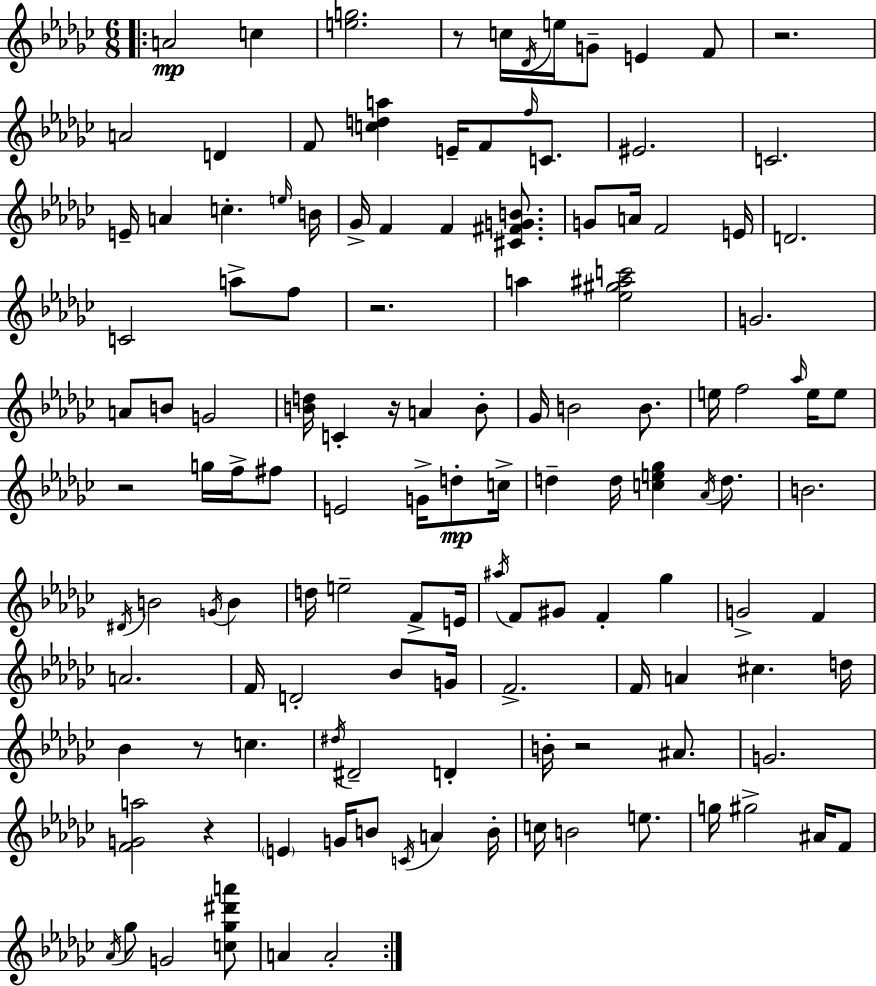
X:1
T:
M:6/8
L:1/8
K:Ebm
|: !mp!=A4 =c2 | [=e=g]6 | z =c/2 {/D/2} =e/2 !tenuto!=G =E2 F | z6 |
=A4 =D2 | F [=c=d=a]2 !tenuto!=E/2 F {f/2} =C3/2 | ^E6 | =C6 |
!tenuto!=E/2 =A2 .=c3 {=e/2} =B/2 | !accent!G/2 F2 F2 [^C^F=G=B]3/2 | =G =A/2 F4 =E/2 | =D6 |
=C4 !accent!=a f | z6 | =a2 [e^g^a=c']4 | =G6 |
=A =B =G4 | [=B=d]/2 .=C2 z/2 =A2 .=B | G/2 =B4 =B3/2 | =e/2 f4 {a/2} =e/2 =e |
z4 =g/2 !accent!f/2 ^f | =E4 !accent!=G/2 !mp!.=d !accent!=c/2 | !tenuto!=d2 =d/2 [=c=eg]2 {/A/2} =d3/2 | =B6 |
{/^D/2} =B4 {/=G/2} =B2 | =d/2 !tenuto!=e4 !accent!F =E/2 | {/^a/2} F ^G .F2 _g2 | !accent!=G4 F2 |
=A6 | F/2 .=D4 B =G/2 | !accent!F6 | F/2 =A2 ^c3 =d/2 |
B2 z =c3 | {/^d/2} !tenuto!^D4 .=D2 | .=B/2 z4 ^A3/2 | =G6 |
[F=G=a]4 z2 | =E2 =G/2 =B {/=C/2} =A2 .=B/2 | =c/2 =B4 =e3/2 | =g/2 !accent!^g4 ^A/2 F |
{/A/2} g =G4 [=c_g^d'=a'] | =A2 .=A4 :|